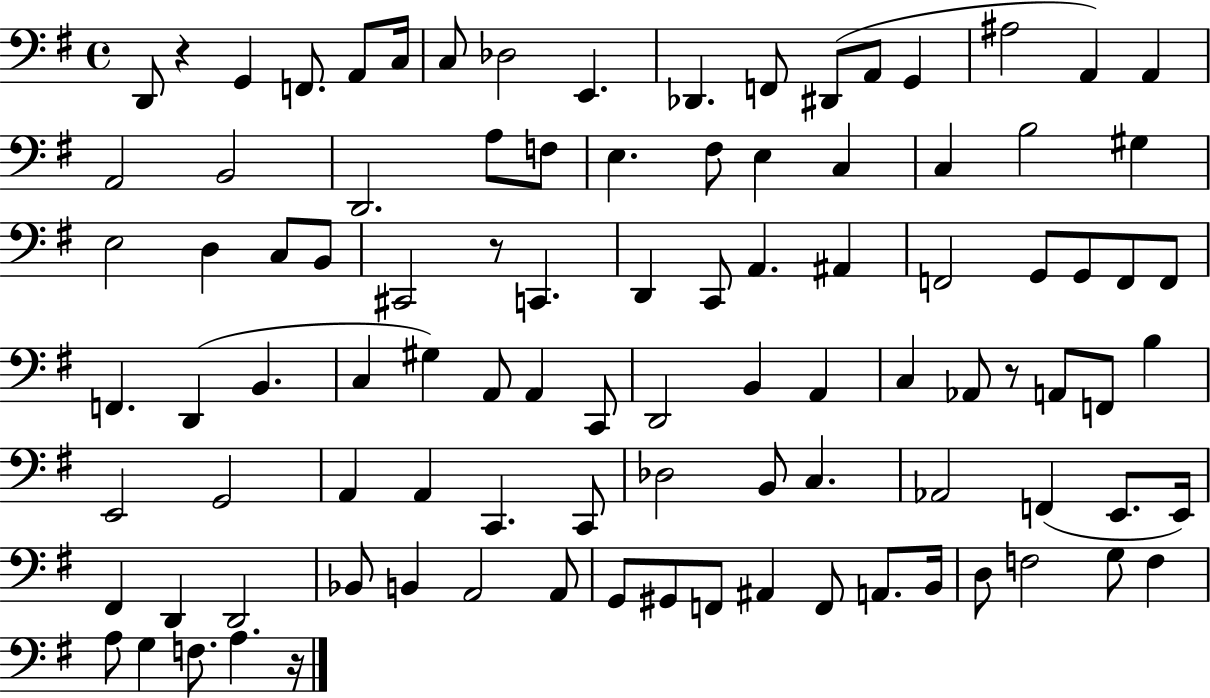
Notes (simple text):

D2/e R/q G2/q F2/e. A2/e C3/s C3/e Db3/h E2/q. Db2/q. F2/e D#2/e A2/e G2/q A#3/h A2/q A2/q A2/h B2/h D2/h. A3/e F3/e E3/q. F#3/e E3/q C3/q C3/q B3/h G#3/q E3/h D3/q C3/e B2/e C#2/h R/e C2/q. D2/q C2/e A2/q. A#2/q F2/h G2/e G2/e F2/e F2/e F2/q. D2/q B2/q. C3/q G#3/q A2/e A2/q C2/e D2/h B2/q A2/q C3/q Ab2/e R/e A2/e F2/e B3/q E2/h G2/h A2/q A2/q C2/q. C2/e Db3/h B2/e C3/q. Ab2/h F2/q E2/e. E2/s F#2/q D2/q D2/h Bb2/e B2/q A2/h A2/e G2/e G#2/e F2/e A#2/q F2/e A2/e. B2/s D3/e F3/h G3/e F3/q A3/e G3/q F3/e. A3/q. R/s